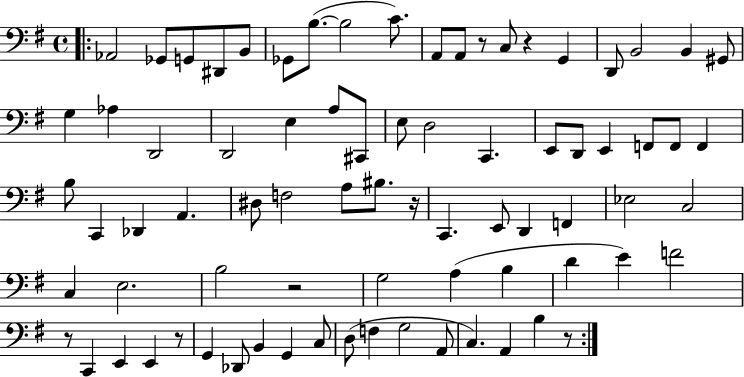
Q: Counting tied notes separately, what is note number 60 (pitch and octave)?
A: G2